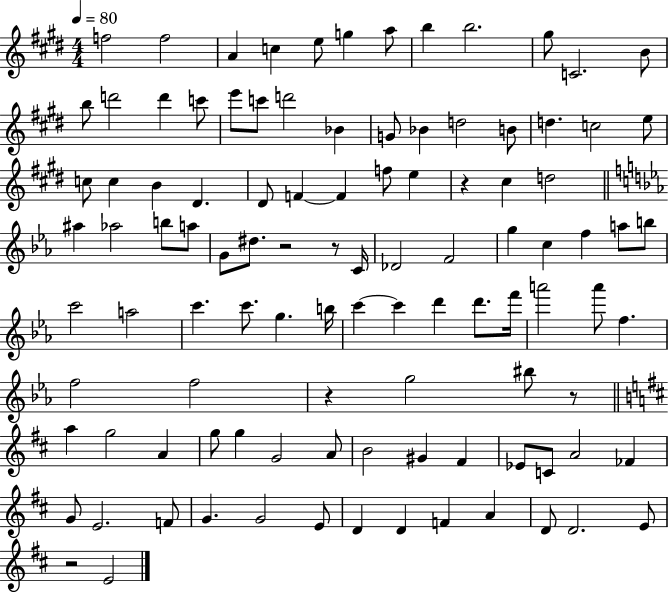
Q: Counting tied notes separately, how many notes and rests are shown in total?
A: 104